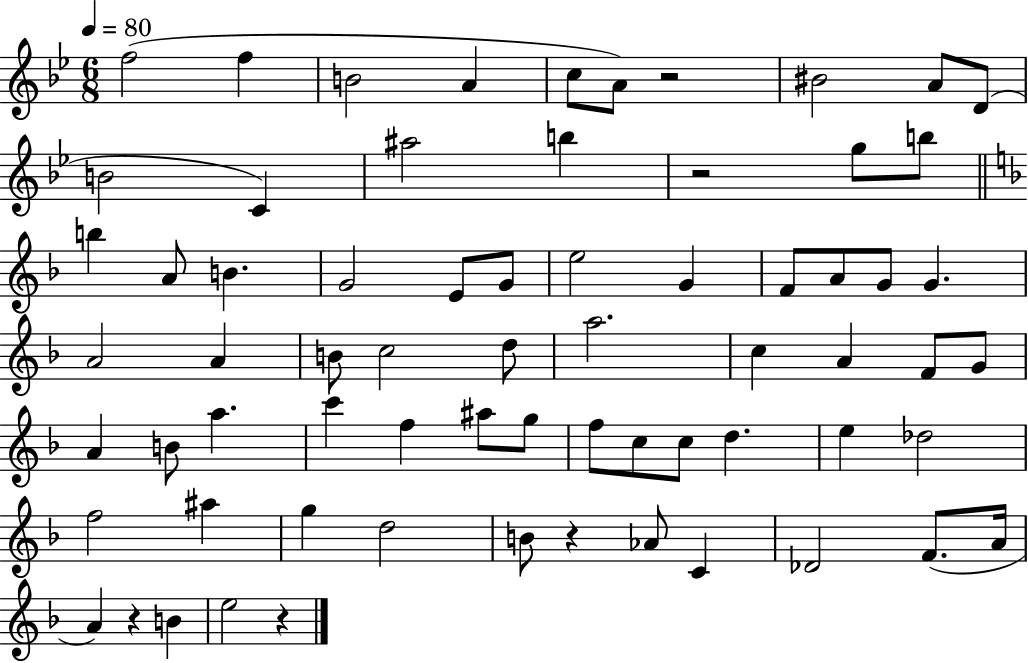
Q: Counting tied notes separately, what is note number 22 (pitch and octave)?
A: E5